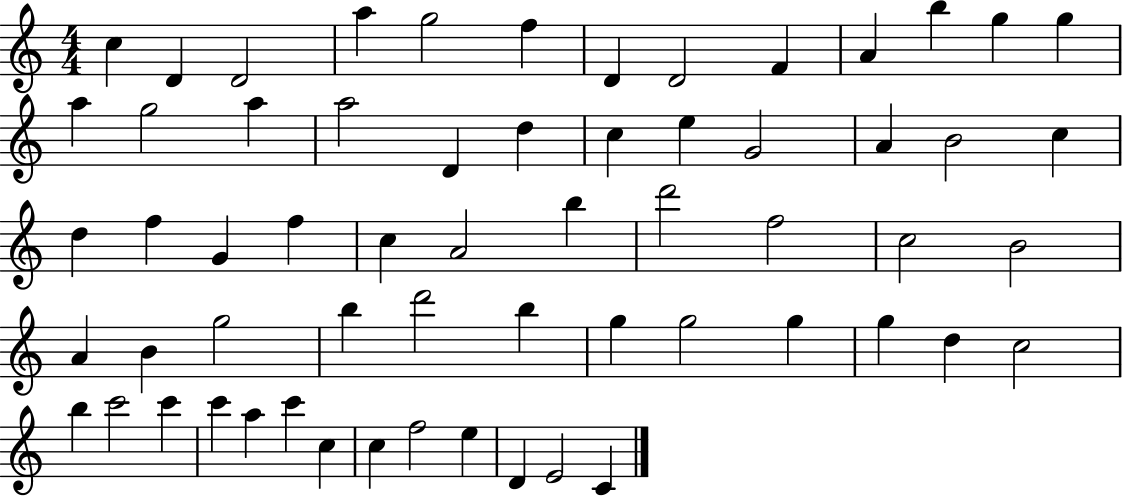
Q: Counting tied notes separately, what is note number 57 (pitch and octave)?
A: F5